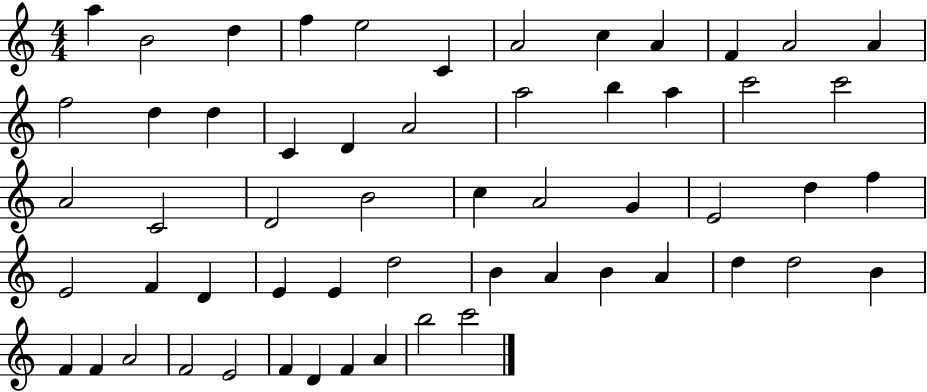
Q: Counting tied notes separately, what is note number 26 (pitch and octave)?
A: D4